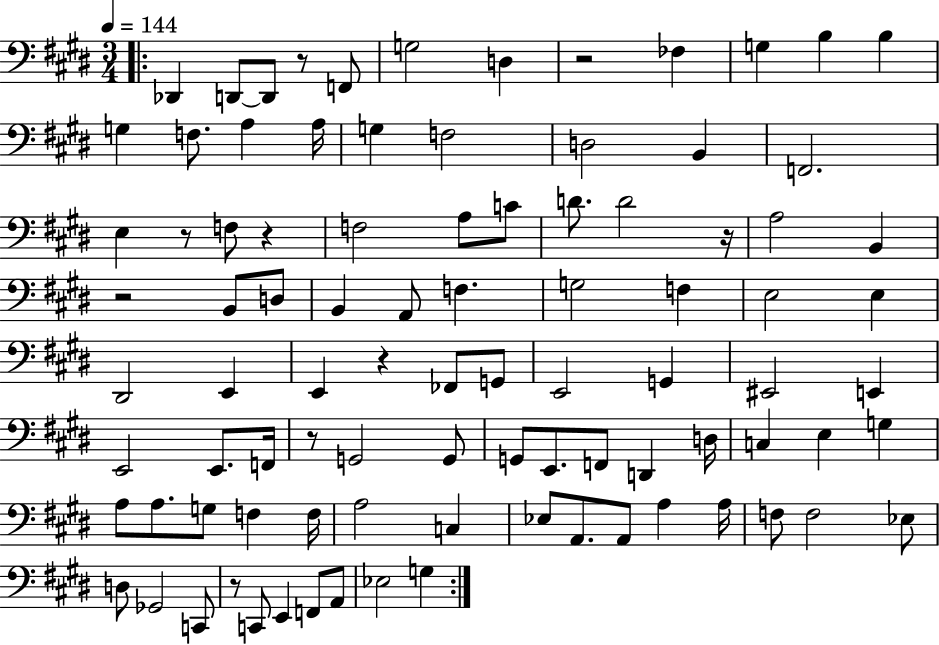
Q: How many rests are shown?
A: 9